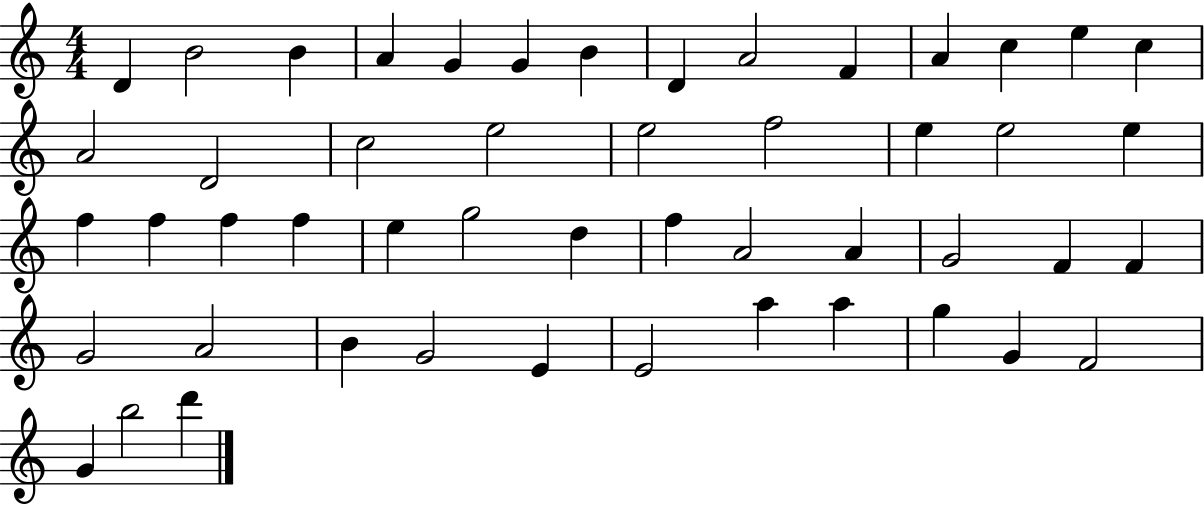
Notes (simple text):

D4/q B4/h B4/q A4/q G4/q G4/q B4/q D4/q A4/h F4/q A4/q C5/q E5/q C5/q A4/h D4/h C5/h E5/h E5/h F5/h E5/q E5/h E5/q F5/q F5/q F5/q F5/q E5/q G5/h D5/q F5/q A4/h A4/q G4/h F4/q F4/q G4/h A4/h B4/q G4/h E4/q E4/h A5/q A5/q G5/q G4/q F4/h G4/q B5/h D6/q